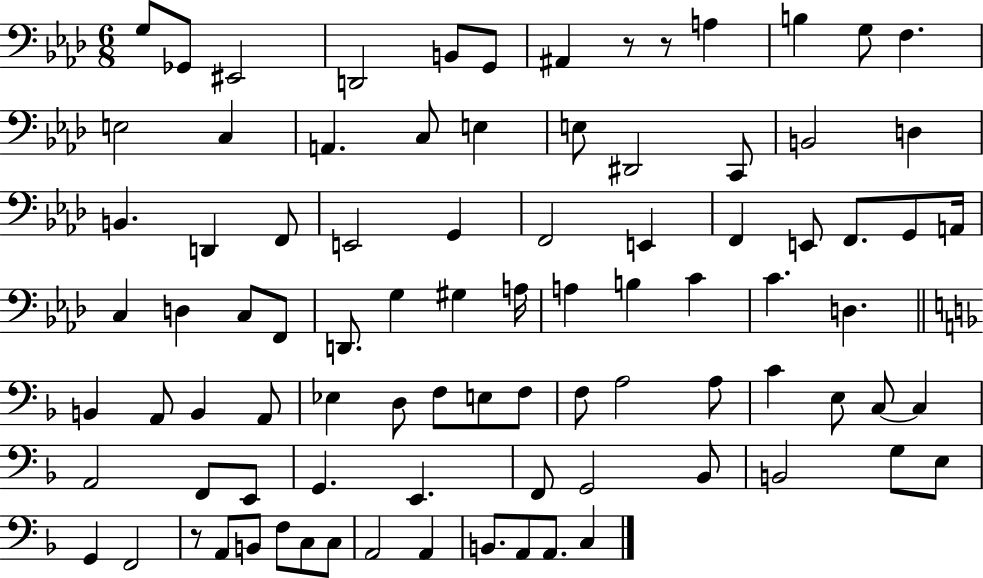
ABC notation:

X:1
T:
M:6/8
L:1/8
K:Ab clef=bass
G, _G,, ^E,,4 | =D,,4 =B,, G,, | ^A,,2 z z =A,2 | =B,2 G, F,3 |
=E,4 C,2 | =A,,3 C, =E,2 | =E, ^D,,4 C,, | =B,,4 =D,2 |
=B,,3 =D,,2 F,, | =E,,4 G,,2 | F,,4 =E,,2 | F,,2 =E,, F,,3/2 G,, =A,,/2 |
C,2 =D,2 C, F,, | =D,,3/2 G,2 ^G,2 =A,/2 | =A,2 =B,2 C2 | C3 =D,3 ||
K:Dm clef=bass
=B,,2 A,, =B,,2 A,, | _E,2 D, F, =E, F, | F, A,4 A, | C2 E, C,- C,2 |
A,,4 F,, E,, | G,,3 E,,3 | F,, G,,4 B,, | =B,,4 G, E, |
G,,2 F,,4 | z A,, =B,, F, C, C, | A,,4 A,,2 | =B,,3/2 A,, A,,3/2 C,2 |]